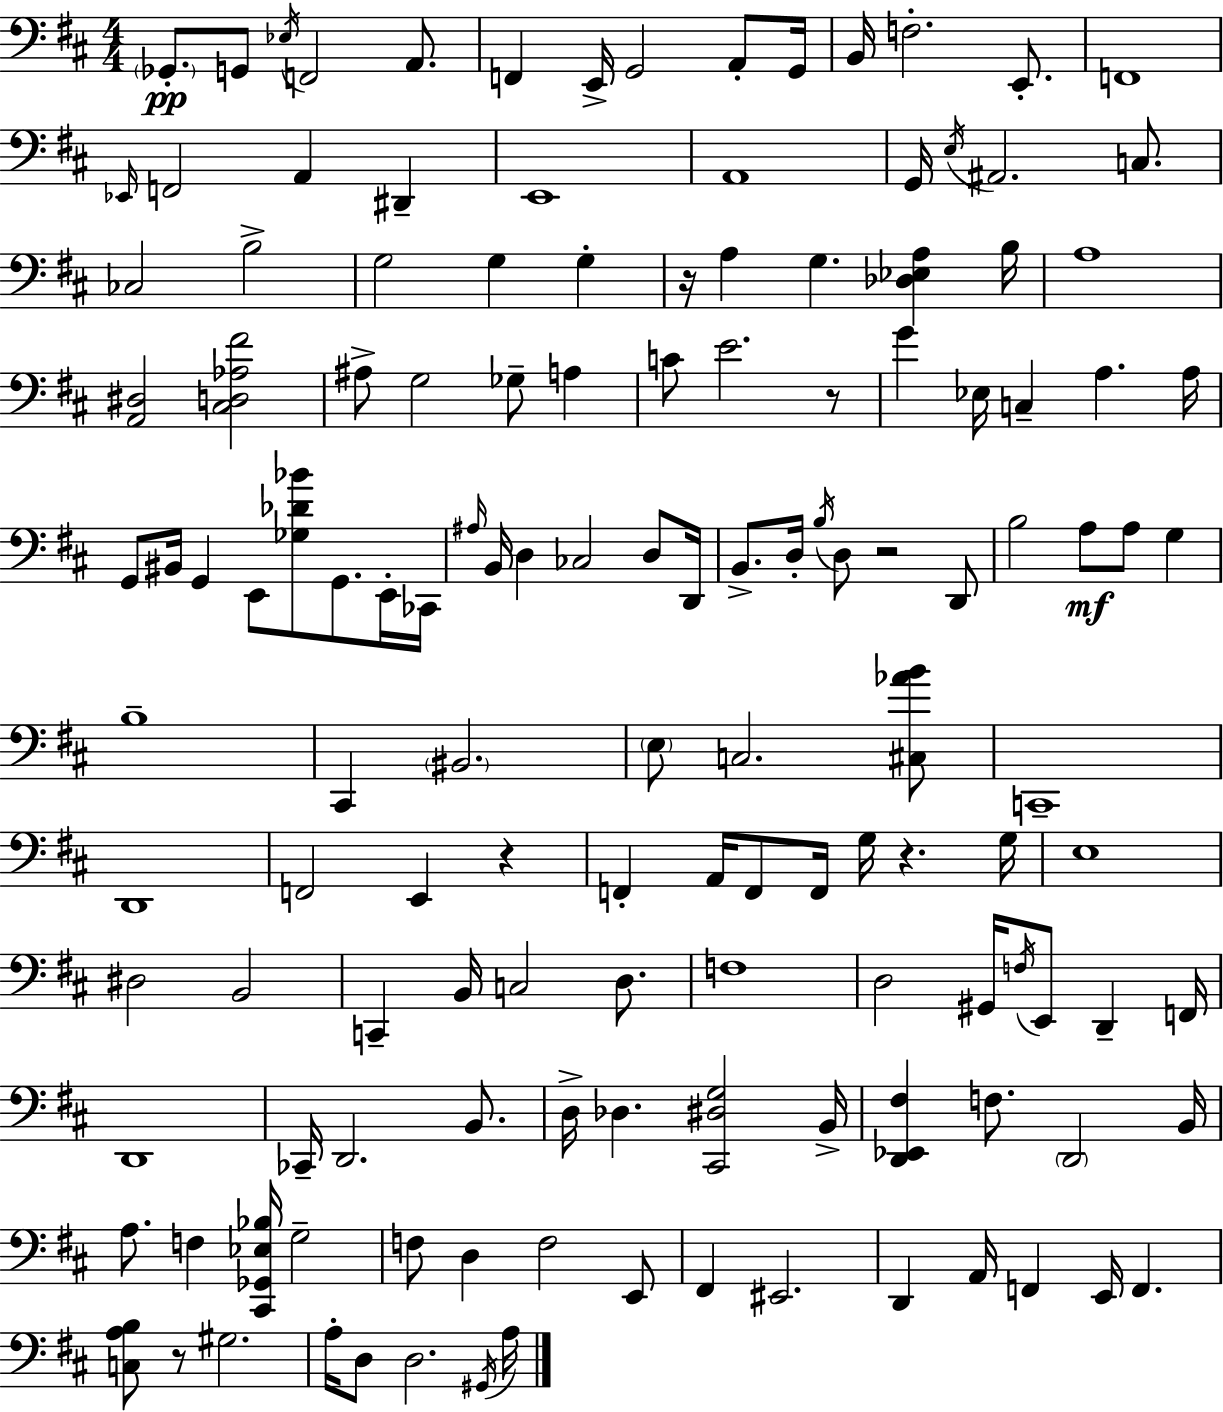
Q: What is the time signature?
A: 4/4